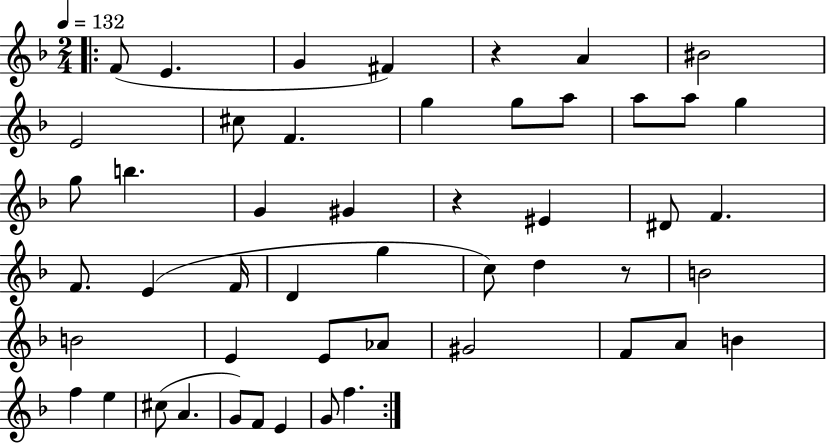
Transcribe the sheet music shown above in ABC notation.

X:1
T:
M:2/4
L:1/8
Q:1/4=132
K:F
|: (F E3 | G2 ^F2) | z2 A2 | ^B4 |
E4 | ^c F3 | g2 g a | a a g2 |
g =b3 | G2 ^G2 | z2 ^E2 | ^D F3 |
F3/2 (E2 F/2 | D2 g2 | c) d2 z | =B4 |
=B4 | E2 E _A | ^G4 | F A =B2 |
f2 e2 | (^c A3 | G) F E2 | G f3 :|